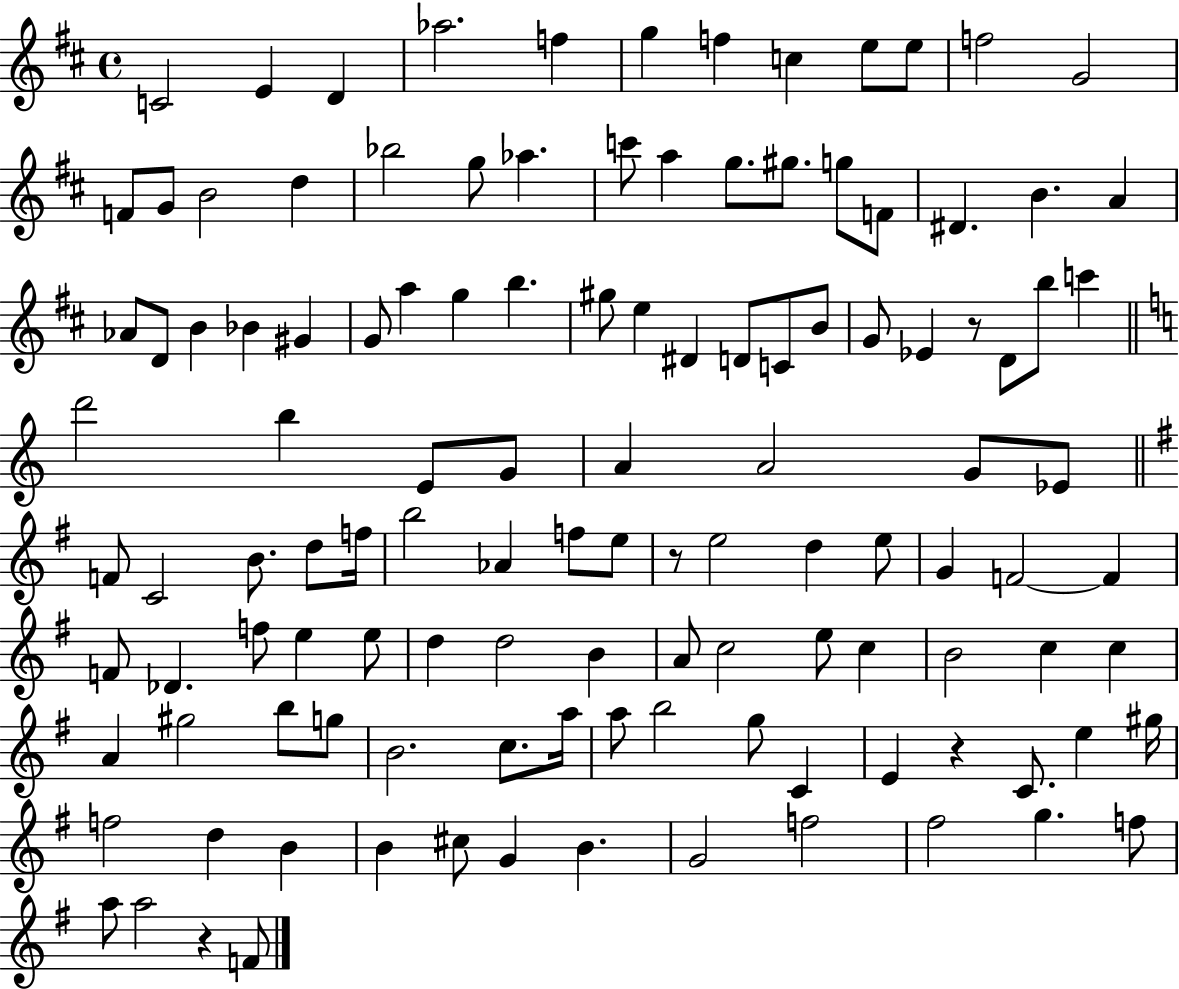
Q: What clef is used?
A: treble